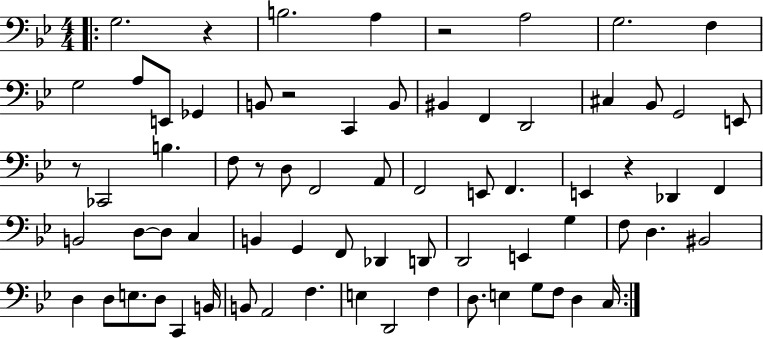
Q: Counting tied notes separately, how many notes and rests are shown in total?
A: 71